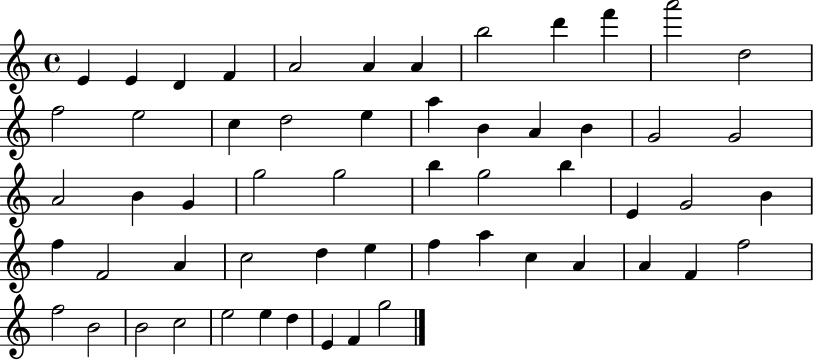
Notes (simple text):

E4/q E4/q D4/q F4/q A4/h A4/q A4/q B5/h D6/q F6/q A6/h D5/h F5/h E5/h C5/q D5/h E5/q A5/q B4/q A4/q B4/q G4/h G4/h A4/h B4/q G4/q G5/h G5/h B5/q G5/h B5/q E4/q G4/h B4/q F5/q F4/h A4/q C5/h D5/q E5/q F5/q A5/q C5/q A4/q A4/q F4/q F5/h F5/h B4/h B4/h C5/h E5/h E5/q D5/q E4/q F4/q G5/h